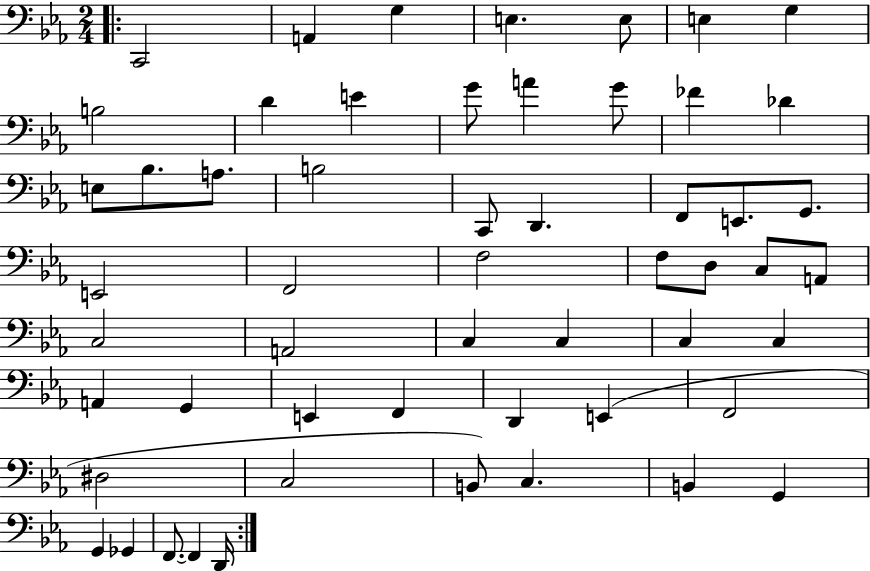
{
  \clef bass
  \numericTimeSignature
  \time 2/4
  \key ees \major
  \repeat volta 2 { \bar ".|:" c,2 | a,4 g4 | e4. e8 | e4 g4 | \break b2 | d'4 e'4 | g'8 a'4 g'8 | fes'4 des'4 | \break e8 bes8. a8. | b2 | c,8 d,4. | f,8 e,8. g,8. | \break e,2 | f,2 | f2 | f8 d8 c8 a,8 | \break c2 | a,2 | c4 c4 | c4 c4 | \break a,4 g,4 | e,4 f,4 | d,4 e,4( | f,2 | \break dis2 | c2 | b,8) c4. | b,4 g,4 | \break g,4 ges,4 | f,8.~ f,4 d,16 | }
}